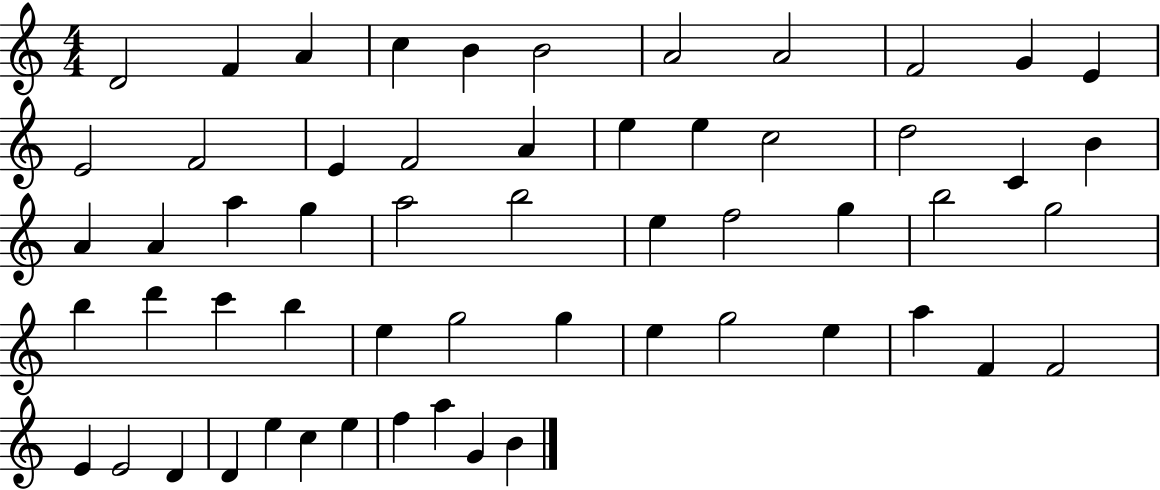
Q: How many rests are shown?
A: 0